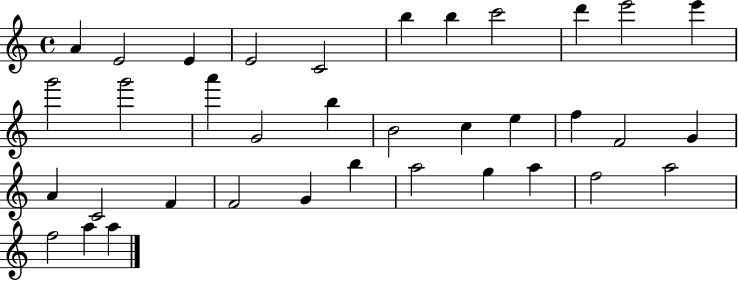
X:1
T:
M:C
L:1/8
K:C
A2 E4 E2 | E4 C4 | b2 b2 c'4 | d'2 e'4 e'2 |
g'4 g'4 | a'2 G4 b2 | B4 c2 e2 | f2 F4 G2 |
A2 C4 F2 | F4 G2 b2 | a4 g2 a2 | f4 a4 |
f4 a2 a2 |]